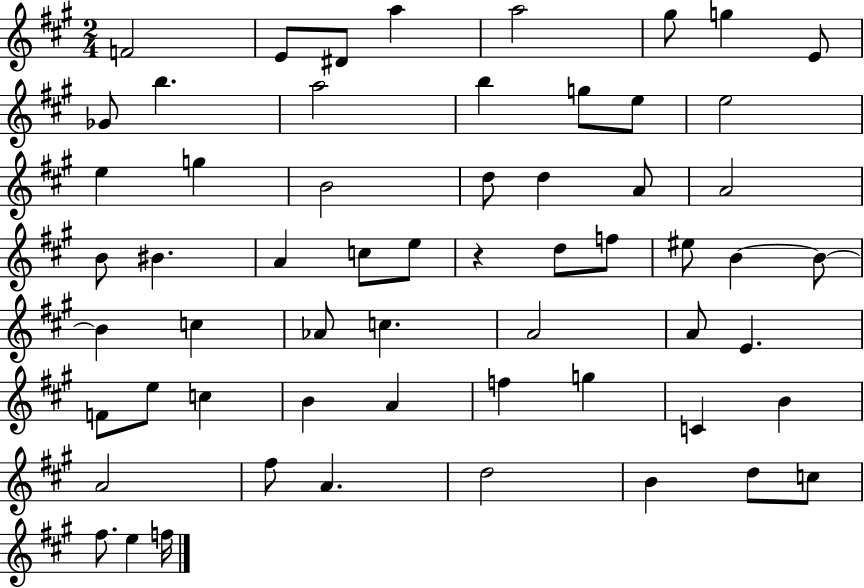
X:1
T:
M:2/4
L:1/8
K:A
=F4 | E ^D a2 | a4 | g =g2 E |
_G b3 | a4 | b2 =g e | e4 |
e2 =g2 | B4 | d d2 A | A4 |
B ^B3 | A2 =c e | z2 d =f | ^e B2- B- |
B2 =c2 | _A =c3 | A4 | A E3 |
=F e =c2 | B2 A2 | =f2 =g2 | =C2 B2 |
A4 | f A3 | d4 | B2 d =c |
f3/2 e2 =f/2 |]